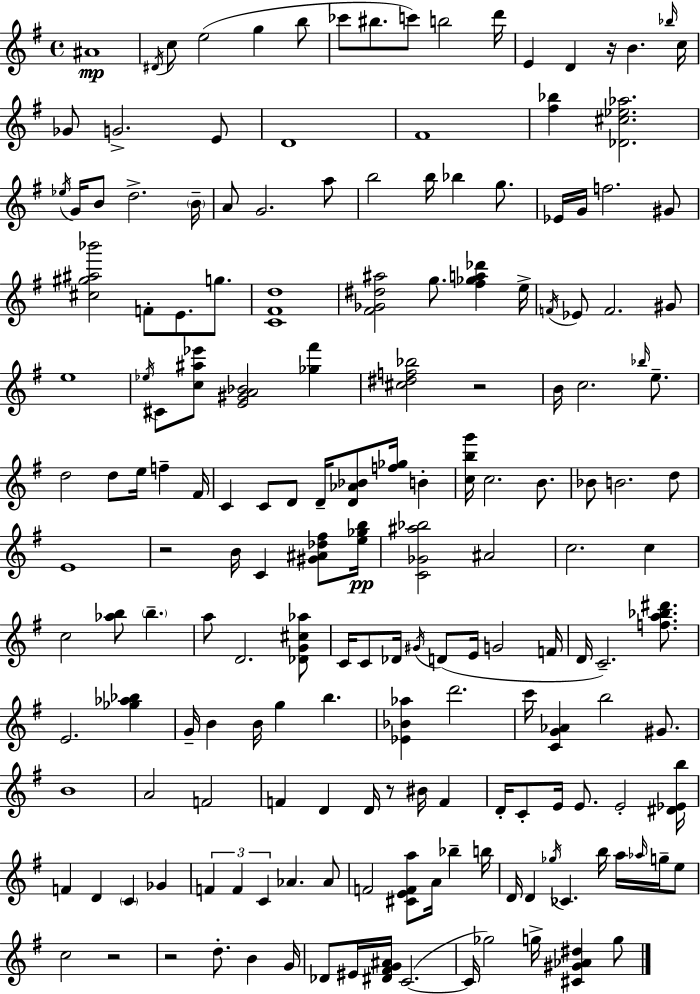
{
  \clef treble
  \time 4/4
  \defaultTimeSignature
  \key g \major
  ais'1\mp | \acciaccatura { dis'16 } c''8 e''2( g''4 b''8 | ces'''8 bis''8. c'''8) b''2 d'''16 | e'4 d'4 r16 b'4. \grace { bes''16 } c''16 | \break ges'8 g'2.-> e'8 | d'1 | fis'1 | <fis'' bes''>4 <des' cis'' ees'' aes''>2. | \break \acciaccatura { ees''16 } g'16 b'8 d''2.-> \parenthesize b'16-- | a'8 g'2. a''8 | b''2 b''16 bes''4 g''8. | ees'16 g'16 f''2. gis'8 | \break <cis'' gis'' ais'' bes'''>2 f'8-. e'8. g''8. | <c' fis' d''>1 | <fis' ges' dis'' ais''>2 g''8. <fis'' ges'' a'' des'''>4 e''16-> | \acciaccatura { f'16 } ees'8 f'2. gis'8 | \break e''1 | \acciaccatura { ees''16 } cis'8 <c'' ais'' ees'''>8 <e' gis' a' bes'>2 <ges'' fis'''>4 | <cis'' dis'' f'' bes''>2 r2 | b'16 c''2. \grace { bes''16 } e''8.-- | \break d''2 d''8 e''16 f''4-- fis'16 | c'4 c'8 d'8 d'16-- <d' aes' bes'>8 <f'' ges''>16 b'4-. | <c'' b'' g'''>16 c''2. b'8. | bes'8 b'2. d''8 | \break e'1 | r2 b'16 c'4 <gis' ais' des'' fis''>8 <e'' ges'' b''>16\pp | <c' ges' ais'' bes''>2 ais'2 | c''2. c''4 | \break c''2 <aes'' b''>8 \parenthesize b''4.-- | a''8 d'2. <des' g' cis'' aes''>8 | c'16 c'8 des'16 \acciaccatura { gis'16 } d'8( e'16 g'2 f'16 | d'16 c'2.--) <f'' a'' bes'' dis'''>8. | \break e'2. <ges'' aes'' bes''>4 | g'16-- b'4 b'16 g''4 b''4. | <ees' bes' aes''>4 d'''2. | c'''16 <c' g' aes'>4 b''2 gis'8. | \break b'1 | a'2 f'2 | f'4 d'4 d'16 r8 bis'16 f'4 | d'16-. c'8-. e'16 e'8. e'2-. <dis' ees' b''>16 | \break f'4 d'4 \parenthesize c'4 ges'4 | \tuplet 3/2 { f'4 f'4 c'4 } aes'4. aes'8 | f'2 <cis' e' f' a''>8 a'16 bes''4-- b''16 | d'16 d'4 \acciaccatura { ges''16 } ces'4. b''16 a''16 \grace { aes''16 } g''16-- e''8 | \break c''2 r2 | r2 d''8.-. b'4 g'16 | des'8 eis'16 <dis' fis' g' ais'>16 c'2.~( | c'16 ges''2) g''16-> <cis' gis' aes' dis''>4 g''8 | \break \bar "|."
}